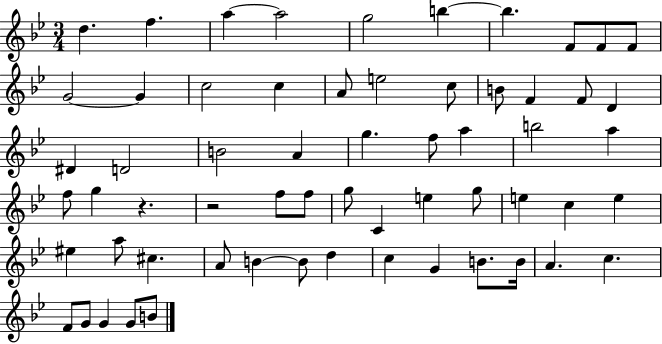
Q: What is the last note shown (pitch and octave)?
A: B4